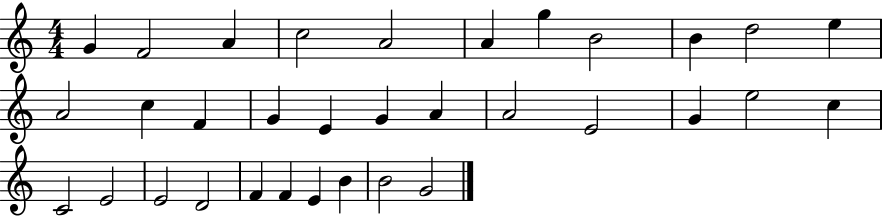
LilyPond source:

{
  \clef treble
  \numericTimeSignature
  \time 4/4
  \key c \major
  g'4 f'2 a'4 | c''2 a'2 | a'4 g''4 b'2 | b'4 d''2 e''4 | \break a'2 c''4 f'4 | g'4 e'4 g'4 a'4 | a'2 e'2 | g'4 e''2 c''4 | \break c'2 e'2 | e'2 d'2 | f'4 f'4 e'4 b'4 | b'2 g'2 | \break \bar "|."
}